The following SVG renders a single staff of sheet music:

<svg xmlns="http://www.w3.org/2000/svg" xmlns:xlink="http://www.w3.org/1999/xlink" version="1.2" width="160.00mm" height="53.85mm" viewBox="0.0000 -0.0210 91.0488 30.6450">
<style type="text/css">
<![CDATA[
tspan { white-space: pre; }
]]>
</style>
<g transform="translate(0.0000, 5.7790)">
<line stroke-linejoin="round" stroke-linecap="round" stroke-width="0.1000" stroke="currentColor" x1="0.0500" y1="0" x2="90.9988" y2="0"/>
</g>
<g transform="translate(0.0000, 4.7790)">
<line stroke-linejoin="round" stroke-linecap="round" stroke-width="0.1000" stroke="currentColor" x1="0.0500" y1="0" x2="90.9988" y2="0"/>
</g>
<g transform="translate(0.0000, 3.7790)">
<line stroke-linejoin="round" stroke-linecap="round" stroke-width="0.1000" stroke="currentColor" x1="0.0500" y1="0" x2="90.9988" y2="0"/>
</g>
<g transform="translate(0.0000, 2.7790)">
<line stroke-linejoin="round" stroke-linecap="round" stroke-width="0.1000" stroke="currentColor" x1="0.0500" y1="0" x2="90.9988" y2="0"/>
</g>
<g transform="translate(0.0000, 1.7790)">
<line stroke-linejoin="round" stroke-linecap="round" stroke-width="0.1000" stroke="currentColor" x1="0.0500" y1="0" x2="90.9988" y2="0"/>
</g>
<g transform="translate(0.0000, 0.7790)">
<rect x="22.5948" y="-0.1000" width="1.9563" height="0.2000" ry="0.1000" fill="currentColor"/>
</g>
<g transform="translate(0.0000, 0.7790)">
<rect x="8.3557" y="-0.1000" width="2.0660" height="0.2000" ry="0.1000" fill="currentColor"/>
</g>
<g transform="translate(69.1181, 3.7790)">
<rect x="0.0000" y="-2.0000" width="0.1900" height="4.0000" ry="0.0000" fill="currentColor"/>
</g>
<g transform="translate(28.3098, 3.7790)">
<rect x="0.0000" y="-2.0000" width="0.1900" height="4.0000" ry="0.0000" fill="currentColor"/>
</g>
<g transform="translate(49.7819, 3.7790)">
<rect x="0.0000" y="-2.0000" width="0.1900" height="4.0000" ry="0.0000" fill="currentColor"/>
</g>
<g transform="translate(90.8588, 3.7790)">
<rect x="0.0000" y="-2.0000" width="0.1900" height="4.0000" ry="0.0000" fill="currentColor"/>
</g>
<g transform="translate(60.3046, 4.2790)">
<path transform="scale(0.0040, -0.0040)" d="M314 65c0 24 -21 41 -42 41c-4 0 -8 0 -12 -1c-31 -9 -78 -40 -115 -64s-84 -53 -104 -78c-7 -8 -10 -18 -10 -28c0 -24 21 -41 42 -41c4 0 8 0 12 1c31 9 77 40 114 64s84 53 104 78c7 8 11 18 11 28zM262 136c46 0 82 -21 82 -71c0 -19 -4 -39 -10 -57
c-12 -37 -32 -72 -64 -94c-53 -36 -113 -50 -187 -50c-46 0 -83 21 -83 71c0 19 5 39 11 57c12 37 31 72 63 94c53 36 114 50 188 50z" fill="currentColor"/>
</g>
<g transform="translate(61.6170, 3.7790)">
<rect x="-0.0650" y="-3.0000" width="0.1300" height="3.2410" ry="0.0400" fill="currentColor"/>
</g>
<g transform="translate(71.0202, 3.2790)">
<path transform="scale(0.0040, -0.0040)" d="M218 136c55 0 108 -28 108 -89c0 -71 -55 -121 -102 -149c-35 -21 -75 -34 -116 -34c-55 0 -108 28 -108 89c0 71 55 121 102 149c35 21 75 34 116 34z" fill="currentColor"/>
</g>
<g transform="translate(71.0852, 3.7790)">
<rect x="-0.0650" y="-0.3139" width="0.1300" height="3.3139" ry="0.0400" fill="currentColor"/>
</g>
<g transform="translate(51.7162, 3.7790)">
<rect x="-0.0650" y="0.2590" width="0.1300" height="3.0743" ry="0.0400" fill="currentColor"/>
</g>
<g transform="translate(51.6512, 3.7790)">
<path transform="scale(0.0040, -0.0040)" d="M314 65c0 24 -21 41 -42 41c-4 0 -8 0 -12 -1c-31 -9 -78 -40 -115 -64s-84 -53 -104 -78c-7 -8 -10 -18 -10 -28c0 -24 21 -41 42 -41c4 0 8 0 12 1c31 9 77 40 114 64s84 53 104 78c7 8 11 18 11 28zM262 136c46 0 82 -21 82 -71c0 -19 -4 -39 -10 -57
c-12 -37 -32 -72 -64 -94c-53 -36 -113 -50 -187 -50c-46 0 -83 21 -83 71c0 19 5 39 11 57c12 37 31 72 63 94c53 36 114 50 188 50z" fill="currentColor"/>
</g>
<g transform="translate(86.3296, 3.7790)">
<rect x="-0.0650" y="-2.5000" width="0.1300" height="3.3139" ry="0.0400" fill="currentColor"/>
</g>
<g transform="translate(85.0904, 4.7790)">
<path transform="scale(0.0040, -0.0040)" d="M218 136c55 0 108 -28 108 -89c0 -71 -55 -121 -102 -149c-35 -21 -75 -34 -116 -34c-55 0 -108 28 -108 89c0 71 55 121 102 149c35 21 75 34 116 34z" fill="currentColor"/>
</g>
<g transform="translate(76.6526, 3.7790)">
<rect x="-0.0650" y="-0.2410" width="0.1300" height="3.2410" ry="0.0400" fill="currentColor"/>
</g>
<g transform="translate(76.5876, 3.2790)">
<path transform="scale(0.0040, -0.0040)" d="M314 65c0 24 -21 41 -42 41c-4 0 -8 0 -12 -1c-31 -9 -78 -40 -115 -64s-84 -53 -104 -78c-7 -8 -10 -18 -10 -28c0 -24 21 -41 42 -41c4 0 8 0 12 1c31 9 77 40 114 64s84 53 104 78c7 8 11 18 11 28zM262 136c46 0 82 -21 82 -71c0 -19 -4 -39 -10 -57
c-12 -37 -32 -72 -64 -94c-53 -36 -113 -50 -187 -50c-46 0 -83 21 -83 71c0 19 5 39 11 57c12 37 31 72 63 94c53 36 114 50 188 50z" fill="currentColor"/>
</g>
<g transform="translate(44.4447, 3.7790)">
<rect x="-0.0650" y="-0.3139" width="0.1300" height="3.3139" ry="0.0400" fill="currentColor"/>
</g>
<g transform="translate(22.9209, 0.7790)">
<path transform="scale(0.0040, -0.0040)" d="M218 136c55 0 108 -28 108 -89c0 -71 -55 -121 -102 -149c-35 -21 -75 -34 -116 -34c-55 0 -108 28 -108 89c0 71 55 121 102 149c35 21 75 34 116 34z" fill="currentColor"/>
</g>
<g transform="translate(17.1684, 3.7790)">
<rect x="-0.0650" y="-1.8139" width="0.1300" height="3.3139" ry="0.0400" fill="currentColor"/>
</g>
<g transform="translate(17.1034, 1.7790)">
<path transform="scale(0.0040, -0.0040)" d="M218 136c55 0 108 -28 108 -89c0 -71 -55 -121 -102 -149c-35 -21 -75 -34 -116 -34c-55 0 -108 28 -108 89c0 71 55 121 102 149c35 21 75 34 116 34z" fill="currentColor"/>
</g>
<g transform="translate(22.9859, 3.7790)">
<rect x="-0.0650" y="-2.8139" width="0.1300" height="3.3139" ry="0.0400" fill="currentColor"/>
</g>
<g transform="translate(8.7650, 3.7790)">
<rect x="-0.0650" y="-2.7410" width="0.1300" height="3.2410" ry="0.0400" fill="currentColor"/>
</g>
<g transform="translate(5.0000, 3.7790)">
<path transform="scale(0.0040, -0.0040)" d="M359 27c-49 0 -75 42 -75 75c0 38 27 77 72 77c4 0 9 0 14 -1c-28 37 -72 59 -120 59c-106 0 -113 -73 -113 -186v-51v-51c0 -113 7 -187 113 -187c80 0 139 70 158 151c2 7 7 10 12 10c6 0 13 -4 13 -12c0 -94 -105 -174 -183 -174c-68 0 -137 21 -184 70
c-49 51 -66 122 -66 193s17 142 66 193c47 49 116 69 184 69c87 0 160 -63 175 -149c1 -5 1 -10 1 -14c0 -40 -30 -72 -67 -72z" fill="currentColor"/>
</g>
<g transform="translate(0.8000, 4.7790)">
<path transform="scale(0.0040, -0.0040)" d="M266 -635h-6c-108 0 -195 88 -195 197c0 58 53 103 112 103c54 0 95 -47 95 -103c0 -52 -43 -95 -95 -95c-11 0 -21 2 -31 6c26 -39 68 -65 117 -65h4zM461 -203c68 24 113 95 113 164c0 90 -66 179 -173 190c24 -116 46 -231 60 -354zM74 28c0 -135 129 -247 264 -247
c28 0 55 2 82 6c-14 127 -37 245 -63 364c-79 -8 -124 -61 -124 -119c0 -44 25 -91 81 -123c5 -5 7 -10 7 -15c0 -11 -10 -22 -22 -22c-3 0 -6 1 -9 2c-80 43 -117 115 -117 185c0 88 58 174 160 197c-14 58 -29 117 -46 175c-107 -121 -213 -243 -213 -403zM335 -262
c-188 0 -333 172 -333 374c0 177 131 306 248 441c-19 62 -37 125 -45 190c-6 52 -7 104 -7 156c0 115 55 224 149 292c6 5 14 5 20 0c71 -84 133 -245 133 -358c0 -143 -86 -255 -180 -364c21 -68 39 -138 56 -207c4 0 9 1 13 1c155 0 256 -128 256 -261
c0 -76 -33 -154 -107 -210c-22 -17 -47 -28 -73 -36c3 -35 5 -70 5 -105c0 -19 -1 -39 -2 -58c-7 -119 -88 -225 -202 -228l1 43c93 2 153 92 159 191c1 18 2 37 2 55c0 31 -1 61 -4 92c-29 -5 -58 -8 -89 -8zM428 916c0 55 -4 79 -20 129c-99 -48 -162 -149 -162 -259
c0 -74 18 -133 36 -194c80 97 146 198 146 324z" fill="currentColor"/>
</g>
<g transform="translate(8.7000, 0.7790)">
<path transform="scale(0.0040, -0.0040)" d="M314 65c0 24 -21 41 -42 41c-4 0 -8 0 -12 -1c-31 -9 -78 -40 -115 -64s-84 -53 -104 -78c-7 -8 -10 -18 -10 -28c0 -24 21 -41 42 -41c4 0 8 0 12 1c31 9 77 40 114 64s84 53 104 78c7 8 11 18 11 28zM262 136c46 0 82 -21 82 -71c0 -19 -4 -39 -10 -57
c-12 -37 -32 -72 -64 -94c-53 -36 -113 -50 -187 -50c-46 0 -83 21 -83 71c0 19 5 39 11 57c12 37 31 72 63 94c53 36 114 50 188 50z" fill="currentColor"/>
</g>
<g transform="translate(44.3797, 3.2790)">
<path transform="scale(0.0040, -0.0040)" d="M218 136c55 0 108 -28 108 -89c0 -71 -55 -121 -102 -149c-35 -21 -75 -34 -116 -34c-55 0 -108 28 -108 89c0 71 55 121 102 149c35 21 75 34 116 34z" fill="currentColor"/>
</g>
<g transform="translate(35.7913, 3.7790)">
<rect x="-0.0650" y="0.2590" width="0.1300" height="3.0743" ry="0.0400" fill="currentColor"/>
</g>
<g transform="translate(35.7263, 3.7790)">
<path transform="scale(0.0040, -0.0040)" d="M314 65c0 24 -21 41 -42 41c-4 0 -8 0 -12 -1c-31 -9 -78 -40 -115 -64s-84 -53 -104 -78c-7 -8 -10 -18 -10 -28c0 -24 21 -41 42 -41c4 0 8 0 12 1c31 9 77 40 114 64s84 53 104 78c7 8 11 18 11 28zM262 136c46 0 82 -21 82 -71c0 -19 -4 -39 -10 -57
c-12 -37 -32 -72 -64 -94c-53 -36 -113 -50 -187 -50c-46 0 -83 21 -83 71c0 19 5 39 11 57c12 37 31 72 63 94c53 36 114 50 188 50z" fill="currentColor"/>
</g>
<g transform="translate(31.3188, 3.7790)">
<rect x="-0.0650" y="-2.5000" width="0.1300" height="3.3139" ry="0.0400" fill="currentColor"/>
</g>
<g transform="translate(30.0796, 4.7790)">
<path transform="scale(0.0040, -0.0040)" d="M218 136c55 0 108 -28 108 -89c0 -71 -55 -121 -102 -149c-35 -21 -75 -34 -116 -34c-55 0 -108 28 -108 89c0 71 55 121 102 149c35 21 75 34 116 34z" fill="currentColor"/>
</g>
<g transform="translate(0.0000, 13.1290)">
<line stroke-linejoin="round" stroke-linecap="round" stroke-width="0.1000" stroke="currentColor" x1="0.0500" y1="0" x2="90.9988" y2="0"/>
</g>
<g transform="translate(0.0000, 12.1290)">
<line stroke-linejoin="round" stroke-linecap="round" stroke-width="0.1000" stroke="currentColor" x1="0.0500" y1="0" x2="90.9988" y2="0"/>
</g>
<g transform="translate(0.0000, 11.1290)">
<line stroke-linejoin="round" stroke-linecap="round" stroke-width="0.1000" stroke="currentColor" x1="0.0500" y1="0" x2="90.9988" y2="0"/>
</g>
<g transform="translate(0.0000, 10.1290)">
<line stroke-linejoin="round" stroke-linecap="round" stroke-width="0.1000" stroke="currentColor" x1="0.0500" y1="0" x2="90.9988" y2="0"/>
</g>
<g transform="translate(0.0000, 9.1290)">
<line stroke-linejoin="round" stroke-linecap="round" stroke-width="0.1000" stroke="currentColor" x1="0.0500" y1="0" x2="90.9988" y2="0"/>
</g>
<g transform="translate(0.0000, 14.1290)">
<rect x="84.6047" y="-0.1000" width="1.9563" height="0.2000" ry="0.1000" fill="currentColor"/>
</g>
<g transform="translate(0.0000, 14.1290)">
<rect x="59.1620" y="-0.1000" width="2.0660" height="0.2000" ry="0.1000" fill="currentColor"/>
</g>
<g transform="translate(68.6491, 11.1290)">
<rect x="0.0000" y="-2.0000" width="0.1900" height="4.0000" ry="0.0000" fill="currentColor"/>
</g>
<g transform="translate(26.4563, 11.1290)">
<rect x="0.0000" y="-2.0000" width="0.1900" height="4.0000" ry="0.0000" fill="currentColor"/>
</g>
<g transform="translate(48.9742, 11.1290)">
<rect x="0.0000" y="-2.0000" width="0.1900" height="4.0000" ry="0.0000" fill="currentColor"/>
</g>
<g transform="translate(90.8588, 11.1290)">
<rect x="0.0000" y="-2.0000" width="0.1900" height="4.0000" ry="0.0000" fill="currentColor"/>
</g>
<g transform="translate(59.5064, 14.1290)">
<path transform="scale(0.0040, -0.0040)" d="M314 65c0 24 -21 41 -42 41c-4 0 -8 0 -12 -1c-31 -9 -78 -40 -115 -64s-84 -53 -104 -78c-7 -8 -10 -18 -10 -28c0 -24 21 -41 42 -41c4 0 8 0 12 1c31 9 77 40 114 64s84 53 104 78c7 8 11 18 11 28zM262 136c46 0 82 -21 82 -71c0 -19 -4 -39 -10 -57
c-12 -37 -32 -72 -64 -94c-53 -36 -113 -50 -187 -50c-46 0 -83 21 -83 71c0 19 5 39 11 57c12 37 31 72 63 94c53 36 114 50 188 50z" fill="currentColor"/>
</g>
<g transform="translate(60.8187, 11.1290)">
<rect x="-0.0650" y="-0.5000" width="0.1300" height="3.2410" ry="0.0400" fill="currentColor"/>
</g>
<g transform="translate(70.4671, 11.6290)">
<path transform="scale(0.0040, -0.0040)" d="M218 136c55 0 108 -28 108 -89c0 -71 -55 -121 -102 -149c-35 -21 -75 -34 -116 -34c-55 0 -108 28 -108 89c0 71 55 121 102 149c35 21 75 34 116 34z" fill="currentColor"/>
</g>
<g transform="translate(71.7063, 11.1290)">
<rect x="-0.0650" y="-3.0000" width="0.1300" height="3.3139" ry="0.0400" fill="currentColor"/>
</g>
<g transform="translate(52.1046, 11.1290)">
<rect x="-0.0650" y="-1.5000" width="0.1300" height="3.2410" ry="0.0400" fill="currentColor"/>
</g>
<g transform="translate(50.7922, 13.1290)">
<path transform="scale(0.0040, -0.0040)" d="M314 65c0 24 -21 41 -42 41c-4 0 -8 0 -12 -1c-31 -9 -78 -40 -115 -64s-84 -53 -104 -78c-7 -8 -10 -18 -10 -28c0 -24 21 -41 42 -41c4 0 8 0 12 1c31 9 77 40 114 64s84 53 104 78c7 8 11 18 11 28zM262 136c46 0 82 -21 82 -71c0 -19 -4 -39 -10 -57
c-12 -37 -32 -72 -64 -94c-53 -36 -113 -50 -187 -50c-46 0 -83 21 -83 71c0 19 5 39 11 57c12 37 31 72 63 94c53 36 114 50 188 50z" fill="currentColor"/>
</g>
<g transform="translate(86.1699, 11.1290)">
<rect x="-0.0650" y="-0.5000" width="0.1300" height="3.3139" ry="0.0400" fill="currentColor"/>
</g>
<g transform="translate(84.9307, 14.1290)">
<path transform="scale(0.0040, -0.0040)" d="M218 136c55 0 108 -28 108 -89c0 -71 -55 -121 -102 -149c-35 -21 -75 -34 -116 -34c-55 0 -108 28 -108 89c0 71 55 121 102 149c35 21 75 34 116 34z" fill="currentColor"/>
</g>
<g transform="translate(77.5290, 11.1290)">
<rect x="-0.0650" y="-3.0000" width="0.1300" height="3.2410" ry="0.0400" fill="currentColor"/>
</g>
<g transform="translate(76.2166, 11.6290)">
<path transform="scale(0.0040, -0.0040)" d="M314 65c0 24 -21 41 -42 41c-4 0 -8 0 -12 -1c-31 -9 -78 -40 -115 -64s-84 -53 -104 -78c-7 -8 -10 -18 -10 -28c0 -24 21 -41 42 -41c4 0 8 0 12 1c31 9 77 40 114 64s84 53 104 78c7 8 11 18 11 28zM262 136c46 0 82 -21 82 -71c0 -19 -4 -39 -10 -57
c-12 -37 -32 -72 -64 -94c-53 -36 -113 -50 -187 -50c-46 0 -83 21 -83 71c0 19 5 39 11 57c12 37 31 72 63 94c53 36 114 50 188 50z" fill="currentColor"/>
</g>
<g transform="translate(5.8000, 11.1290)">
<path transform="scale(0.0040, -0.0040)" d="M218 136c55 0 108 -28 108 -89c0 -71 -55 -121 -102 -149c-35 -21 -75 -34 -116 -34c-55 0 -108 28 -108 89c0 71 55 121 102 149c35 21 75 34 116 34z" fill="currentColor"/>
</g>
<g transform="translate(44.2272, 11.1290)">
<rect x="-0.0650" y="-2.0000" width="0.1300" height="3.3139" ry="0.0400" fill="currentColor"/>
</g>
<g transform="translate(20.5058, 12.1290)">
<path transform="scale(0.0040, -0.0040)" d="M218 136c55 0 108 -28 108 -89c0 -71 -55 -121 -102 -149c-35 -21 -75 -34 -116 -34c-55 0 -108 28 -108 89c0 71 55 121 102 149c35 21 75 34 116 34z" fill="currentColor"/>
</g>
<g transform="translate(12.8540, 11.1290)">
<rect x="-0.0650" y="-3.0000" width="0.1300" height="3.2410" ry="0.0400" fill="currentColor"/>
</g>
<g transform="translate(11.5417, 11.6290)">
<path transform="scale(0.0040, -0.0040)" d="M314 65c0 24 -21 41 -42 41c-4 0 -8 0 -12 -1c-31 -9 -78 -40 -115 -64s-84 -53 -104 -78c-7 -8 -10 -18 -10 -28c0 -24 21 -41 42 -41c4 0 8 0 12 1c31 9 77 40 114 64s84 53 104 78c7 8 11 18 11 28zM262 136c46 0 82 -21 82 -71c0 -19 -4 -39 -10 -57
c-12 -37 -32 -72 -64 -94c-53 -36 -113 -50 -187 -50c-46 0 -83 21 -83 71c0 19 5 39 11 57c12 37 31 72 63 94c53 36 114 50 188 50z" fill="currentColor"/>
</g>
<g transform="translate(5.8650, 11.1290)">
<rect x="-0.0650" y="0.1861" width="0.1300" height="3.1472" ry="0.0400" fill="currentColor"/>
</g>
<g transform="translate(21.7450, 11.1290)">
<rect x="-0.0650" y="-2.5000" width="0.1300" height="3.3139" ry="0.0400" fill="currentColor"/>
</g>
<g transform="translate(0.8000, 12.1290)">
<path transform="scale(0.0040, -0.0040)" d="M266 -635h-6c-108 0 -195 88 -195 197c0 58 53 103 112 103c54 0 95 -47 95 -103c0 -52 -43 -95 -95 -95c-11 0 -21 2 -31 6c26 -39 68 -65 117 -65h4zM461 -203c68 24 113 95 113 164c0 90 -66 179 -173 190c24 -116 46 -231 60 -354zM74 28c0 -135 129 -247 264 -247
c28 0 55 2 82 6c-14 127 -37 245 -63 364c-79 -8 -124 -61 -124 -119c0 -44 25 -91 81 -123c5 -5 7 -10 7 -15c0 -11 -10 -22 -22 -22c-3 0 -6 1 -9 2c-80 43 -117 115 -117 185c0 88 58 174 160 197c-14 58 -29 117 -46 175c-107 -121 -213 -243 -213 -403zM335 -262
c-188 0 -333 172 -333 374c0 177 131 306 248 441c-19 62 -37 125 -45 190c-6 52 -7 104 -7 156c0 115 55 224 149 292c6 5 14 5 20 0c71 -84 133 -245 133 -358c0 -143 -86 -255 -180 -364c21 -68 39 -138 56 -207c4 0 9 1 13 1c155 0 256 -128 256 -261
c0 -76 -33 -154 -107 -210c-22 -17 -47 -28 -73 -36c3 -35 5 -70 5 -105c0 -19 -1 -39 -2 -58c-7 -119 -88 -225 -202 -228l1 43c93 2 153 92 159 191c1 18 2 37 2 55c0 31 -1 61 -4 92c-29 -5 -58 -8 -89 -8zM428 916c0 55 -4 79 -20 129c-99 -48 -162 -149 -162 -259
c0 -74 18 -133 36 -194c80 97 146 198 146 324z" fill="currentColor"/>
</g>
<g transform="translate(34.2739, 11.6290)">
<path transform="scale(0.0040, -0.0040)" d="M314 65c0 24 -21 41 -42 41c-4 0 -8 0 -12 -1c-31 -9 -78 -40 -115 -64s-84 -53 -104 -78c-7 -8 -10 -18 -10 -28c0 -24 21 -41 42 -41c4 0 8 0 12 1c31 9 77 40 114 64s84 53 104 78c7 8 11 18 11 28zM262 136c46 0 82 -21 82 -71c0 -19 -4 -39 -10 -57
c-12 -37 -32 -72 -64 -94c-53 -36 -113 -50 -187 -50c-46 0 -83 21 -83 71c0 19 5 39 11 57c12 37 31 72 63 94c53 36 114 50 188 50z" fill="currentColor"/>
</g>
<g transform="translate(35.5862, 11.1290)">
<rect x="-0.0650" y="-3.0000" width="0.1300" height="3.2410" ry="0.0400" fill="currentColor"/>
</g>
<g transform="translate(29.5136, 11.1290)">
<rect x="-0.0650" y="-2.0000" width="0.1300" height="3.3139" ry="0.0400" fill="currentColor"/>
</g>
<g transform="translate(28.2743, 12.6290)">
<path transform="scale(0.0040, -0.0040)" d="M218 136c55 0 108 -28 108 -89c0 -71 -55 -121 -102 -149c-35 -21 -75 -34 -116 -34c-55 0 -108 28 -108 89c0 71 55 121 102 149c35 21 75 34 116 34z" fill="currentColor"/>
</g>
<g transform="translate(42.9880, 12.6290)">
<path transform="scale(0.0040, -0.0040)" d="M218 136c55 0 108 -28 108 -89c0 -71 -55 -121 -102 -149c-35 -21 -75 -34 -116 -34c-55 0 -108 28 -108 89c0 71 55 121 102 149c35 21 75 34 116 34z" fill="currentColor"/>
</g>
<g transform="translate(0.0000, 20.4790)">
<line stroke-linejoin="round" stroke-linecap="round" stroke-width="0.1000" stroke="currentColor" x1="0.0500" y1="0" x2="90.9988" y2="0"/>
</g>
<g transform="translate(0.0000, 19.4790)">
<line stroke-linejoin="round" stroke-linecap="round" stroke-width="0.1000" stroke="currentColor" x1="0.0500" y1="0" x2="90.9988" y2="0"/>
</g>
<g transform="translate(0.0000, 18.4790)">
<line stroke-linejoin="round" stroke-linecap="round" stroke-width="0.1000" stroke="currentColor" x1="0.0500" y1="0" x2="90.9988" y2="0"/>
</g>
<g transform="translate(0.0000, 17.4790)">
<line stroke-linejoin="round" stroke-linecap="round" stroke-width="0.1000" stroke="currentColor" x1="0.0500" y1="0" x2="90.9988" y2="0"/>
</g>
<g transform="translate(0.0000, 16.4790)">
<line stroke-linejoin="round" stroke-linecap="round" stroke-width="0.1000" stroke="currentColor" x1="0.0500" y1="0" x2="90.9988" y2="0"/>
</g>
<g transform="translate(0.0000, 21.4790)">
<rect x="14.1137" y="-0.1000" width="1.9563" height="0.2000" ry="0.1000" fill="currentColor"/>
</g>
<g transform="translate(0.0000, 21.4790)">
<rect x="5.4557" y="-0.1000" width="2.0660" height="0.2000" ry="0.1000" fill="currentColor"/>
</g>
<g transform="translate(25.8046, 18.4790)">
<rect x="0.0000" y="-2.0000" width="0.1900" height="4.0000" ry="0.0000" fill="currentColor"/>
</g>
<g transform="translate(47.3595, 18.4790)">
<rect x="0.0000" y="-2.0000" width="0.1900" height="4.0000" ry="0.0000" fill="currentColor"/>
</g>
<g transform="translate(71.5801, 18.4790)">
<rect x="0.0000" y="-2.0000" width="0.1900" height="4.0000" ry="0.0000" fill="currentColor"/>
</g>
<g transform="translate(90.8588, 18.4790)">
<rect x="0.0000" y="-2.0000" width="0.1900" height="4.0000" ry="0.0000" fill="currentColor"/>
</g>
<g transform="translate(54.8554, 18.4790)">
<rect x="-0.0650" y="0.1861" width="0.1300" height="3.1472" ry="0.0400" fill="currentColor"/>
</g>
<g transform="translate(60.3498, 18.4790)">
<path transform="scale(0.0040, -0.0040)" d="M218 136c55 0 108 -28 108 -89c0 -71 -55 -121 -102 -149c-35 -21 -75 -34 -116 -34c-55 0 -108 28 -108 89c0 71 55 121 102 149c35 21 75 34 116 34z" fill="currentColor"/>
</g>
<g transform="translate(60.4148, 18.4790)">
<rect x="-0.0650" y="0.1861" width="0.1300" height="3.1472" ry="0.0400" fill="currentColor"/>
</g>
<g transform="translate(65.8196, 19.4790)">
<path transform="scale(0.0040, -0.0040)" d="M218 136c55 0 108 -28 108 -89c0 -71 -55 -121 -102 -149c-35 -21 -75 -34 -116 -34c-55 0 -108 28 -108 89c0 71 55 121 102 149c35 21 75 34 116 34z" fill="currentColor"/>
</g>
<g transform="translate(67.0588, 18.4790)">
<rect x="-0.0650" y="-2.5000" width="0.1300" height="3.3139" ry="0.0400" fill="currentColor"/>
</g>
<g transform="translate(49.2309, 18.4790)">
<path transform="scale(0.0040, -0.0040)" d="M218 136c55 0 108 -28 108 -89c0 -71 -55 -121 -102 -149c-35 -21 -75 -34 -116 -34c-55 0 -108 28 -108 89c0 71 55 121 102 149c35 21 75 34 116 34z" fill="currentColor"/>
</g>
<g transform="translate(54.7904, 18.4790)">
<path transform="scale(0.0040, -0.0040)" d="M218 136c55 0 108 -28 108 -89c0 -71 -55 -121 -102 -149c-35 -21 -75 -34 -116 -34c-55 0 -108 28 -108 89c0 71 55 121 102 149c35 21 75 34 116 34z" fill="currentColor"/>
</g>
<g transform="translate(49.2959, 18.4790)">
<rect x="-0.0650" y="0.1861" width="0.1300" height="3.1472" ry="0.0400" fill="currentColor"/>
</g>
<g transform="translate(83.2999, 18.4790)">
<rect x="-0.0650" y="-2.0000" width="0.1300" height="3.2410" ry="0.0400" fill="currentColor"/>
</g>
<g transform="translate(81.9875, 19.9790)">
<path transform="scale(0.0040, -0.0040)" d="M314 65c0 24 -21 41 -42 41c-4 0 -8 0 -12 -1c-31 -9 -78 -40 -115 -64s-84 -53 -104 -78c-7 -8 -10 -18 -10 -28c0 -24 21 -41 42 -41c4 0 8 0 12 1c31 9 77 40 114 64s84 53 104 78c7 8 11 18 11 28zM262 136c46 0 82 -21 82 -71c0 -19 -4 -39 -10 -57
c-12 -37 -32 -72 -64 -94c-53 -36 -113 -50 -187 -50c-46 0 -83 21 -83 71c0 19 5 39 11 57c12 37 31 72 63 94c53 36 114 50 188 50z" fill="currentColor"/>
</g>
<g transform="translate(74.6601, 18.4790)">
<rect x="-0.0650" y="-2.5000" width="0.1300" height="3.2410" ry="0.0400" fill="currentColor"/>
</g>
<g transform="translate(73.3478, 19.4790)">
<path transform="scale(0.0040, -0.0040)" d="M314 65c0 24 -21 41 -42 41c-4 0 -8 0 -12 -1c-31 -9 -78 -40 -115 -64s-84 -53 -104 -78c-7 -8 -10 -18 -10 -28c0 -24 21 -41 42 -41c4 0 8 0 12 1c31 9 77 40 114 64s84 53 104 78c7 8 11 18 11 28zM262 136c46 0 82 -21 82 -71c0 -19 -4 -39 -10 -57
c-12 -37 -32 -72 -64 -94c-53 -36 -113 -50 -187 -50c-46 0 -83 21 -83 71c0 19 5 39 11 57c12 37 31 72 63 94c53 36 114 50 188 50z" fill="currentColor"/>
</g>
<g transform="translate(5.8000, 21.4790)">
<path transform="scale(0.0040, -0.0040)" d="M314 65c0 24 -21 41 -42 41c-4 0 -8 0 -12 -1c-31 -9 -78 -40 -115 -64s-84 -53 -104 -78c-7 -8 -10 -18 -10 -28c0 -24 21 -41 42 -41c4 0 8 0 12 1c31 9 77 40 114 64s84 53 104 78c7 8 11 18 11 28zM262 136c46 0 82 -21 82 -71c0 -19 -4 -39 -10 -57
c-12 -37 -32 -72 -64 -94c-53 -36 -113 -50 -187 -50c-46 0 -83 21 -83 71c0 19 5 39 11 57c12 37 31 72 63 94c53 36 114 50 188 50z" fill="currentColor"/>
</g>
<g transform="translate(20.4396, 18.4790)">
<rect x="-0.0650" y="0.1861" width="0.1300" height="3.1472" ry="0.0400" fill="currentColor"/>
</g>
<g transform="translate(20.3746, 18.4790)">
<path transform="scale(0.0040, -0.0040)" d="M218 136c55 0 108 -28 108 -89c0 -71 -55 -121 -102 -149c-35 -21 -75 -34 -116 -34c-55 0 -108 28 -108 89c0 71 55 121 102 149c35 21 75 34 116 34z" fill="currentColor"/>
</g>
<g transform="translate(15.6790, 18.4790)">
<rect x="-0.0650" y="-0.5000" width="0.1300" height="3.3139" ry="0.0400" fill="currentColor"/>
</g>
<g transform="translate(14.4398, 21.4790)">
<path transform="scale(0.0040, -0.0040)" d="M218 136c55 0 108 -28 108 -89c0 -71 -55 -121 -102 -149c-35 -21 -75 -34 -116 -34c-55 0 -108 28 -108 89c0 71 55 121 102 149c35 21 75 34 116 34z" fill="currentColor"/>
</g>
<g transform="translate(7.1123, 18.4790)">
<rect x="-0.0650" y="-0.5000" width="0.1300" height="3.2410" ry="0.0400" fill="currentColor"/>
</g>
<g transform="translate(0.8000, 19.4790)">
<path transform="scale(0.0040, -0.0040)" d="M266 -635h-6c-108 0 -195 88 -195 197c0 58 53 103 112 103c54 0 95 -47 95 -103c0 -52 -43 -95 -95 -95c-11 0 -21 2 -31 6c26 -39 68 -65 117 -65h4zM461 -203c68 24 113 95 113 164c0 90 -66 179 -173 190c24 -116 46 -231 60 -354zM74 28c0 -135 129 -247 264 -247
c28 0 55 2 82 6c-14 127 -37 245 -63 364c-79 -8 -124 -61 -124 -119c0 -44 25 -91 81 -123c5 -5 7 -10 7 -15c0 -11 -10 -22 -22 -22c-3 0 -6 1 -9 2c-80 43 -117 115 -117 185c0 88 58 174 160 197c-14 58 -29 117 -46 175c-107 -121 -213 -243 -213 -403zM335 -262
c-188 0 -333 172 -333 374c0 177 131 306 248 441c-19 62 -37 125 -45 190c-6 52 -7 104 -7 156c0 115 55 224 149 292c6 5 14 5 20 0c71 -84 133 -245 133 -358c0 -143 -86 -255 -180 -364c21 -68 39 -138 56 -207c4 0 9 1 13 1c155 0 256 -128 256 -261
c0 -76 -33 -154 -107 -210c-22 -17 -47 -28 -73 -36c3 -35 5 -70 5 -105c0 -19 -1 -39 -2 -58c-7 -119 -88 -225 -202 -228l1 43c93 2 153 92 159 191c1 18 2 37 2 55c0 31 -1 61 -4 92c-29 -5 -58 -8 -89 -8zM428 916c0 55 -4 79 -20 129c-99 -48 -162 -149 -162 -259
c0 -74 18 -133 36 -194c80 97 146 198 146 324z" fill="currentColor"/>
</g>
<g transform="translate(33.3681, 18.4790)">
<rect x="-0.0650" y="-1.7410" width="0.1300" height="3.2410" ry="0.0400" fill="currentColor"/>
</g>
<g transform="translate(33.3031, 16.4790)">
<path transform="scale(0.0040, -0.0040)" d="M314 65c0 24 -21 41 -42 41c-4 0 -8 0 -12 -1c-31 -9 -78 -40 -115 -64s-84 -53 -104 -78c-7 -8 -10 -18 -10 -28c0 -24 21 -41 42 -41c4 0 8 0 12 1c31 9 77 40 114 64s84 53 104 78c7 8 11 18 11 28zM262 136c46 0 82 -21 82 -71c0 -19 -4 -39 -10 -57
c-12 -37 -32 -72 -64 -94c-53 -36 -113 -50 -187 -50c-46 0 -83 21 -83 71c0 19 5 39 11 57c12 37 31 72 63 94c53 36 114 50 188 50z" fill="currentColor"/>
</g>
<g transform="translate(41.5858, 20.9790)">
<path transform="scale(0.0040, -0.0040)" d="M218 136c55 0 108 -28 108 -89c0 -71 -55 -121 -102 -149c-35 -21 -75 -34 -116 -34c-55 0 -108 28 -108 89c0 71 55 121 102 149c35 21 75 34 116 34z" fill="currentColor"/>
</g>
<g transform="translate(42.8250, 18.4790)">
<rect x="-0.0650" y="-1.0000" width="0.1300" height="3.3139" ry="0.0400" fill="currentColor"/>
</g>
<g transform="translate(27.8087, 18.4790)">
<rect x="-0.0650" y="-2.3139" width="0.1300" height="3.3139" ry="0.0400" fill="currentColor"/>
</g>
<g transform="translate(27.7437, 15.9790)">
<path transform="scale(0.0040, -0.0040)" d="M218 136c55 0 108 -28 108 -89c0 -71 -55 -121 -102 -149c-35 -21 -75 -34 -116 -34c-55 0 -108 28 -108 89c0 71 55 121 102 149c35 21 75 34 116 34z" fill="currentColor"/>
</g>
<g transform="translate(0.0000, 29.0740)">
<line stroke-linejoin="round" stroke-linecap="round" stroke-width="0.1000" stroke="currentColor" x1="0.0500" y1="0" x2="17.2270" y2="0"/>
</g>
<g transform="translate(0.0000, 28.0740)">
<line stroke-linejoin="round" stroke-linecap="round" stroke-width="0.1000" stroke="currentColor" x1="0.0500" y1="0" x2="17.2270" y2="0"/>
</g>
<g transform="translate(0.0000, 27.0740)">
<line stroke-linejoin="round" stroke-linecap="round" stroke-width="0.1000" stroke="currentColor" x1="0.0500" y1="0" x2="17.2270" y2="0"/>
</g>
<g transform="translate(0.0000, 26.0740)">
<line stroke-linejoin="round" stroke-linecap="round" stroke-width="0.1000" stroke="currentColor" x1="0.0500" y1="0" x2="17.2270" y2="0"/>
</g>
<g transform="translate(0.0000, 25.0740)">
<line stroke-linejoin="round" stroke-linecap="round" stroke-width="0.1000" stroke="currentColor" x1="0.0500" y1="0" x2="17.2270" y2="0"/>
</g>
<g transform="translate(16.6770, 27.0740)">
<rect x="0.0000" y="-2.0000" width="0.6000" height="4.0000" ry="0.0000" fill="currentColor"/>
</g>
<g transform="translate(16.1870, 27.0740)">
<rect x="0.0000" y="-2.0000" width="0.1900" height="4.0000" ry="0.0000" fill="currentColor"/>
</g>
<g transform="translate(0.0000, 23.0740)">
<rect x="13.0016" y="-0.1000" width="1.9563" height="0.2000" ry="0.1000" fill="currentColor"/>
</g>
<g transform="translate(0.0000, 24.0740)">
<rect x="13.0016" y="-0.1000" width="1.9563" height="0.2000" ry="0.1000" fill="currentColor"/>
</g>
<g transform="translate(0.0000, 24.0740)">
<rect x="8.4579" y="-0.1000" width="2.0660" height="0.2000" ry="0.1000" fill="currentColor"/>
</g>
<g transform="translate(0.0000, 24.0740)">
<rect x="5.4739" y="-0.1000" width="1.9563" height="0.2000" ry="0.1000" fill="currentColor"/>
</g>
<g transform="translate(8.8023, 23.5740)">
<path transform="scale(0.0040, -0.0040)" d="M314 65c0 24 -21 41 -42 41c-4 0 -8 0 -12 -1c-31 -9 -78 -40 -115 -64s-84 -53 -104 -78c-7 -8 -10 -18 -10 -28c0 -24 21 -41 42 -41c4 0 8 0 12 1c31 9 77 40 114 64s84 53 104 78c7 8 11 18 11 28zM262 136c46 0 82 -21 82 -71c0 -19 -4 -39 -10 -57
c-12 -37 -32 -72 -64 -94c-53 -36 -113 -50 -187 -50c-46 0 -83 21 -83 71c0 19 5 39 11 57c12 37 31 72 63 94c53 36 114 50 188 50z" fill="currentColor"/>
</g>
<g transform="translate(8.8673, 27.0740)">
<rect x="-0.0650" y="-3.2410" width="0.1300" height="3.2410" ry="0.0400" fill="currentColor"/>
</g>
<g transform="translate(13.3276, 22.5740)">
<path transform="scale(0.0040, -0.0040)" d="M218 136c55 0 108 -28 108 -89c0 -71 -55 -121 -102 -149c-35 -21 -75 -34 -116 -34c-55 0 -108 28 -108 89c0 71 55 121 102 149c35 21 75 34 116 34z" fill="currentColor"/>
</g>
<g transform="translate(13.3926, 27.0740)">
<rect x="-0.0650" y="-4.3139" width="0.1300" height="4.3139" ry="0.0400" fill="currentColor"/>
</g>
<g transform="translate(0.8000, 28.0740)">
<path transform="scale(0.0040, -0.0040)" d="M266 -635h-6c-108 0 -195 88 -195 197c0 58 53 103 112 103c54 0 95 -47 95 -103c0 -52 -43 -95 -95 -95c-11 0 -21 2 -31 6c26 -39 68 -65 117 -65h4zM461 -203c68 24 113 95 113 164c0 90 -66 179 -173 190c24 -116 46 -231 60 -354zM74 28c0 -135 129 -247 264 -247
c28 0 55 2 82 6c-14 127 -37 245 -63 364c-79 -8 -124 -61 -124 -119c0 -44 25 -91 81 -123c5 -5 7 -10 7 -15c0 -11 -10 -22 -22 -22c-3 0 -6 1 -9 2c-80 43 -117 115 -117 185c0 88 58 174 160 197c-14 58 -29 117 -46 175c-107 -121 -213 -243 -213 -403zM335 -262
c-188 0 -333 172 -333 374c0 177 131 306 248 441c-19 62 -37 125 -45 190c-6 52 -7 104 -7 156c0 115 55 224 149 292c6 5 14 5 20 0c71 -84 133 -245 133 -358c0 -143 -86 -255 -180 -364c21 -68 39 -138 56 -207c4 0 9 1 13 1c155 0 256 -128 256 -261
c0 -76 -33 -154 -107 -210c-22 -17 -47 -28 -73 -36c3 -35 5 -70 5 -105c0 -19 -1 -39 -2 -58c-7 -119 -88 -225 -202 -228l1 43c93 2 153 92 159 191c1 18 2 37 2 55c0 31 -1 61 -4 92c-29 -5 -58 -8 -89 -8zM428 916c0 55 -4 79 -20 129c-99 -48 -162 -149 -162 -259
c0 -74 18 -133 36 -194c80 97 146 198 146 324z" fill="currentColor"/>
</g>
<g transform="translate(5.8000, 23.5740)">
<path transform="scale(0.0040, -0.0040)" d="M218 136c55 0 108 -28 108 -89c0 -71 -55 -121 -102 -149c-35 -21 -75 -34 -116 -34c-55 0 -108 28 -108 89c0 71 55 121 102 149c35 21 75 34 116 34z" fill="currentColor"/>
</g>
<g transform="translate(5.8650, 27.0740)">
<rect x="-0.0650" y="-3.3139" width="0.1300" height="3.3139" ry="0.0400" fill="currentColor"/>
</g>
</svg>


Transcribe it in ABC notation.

X:1
T:
M:C
L:1/8
K:C
a4 f2 a2 | G2 B4 c2 | B4 A4 | c2 c4 G2 |
B2 A4 G2 | F2 A4 F2 | E4 C4 | A2 A4 C2 |
C4 C2 B2 | g2 f4 D2 | B2 B2 B2 G2 | G4 F4 |
b2 b4 d'2 |]